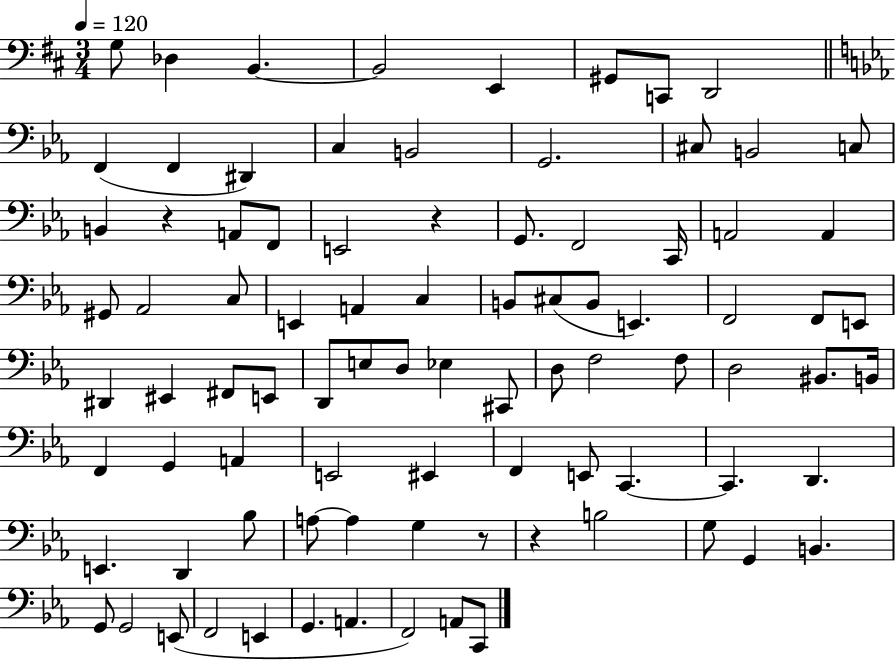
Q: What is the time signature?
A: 3/4